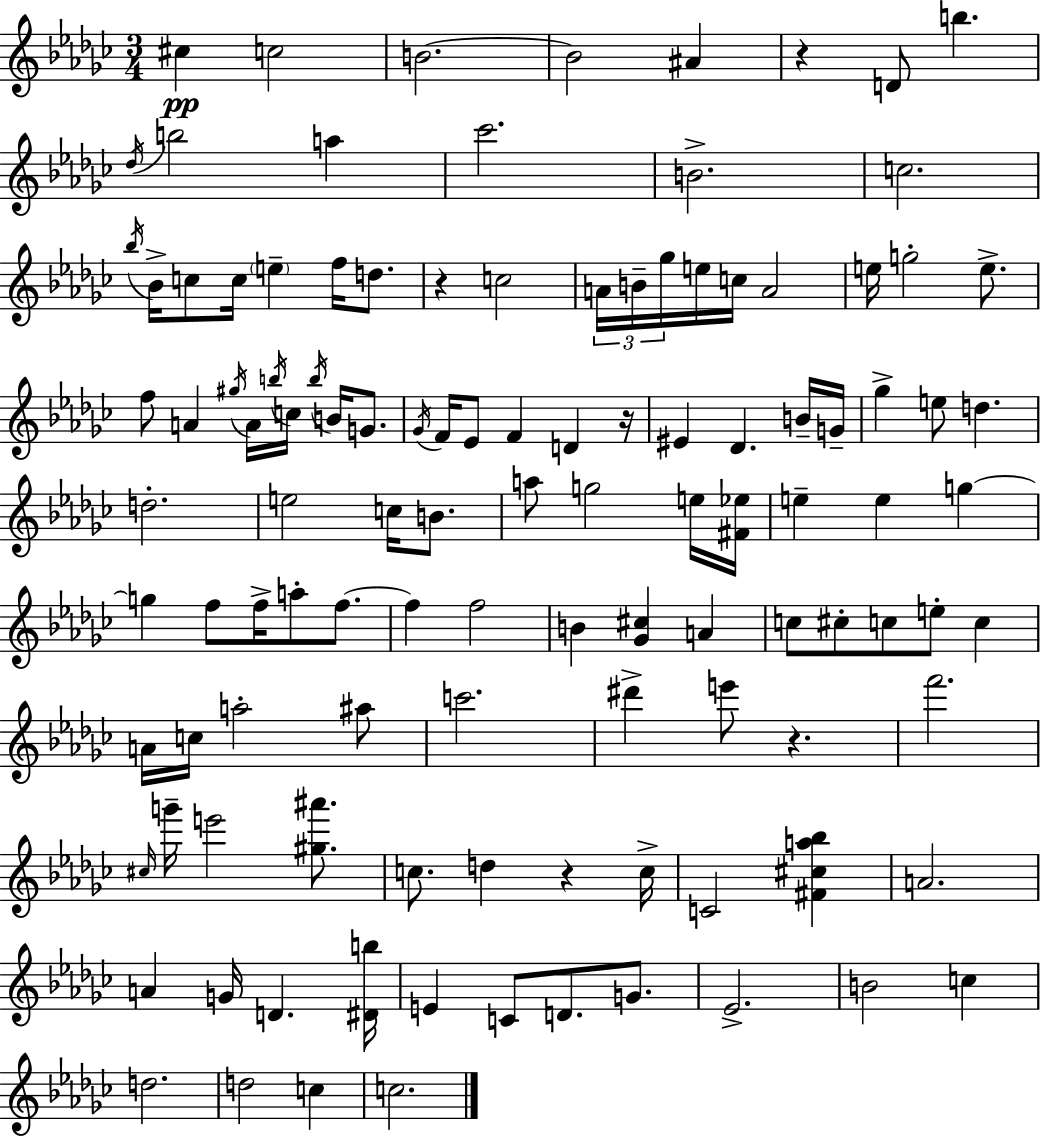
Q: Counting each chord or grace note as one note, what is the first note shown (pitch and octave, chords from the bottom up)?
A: C#5